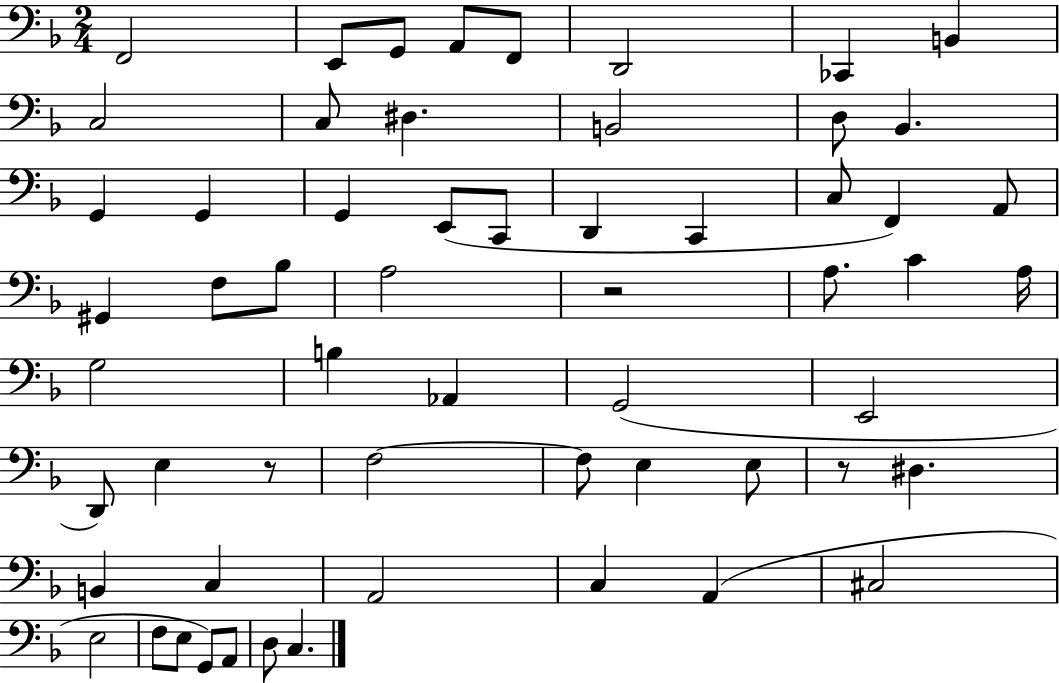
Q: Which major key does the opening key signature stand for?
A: F major